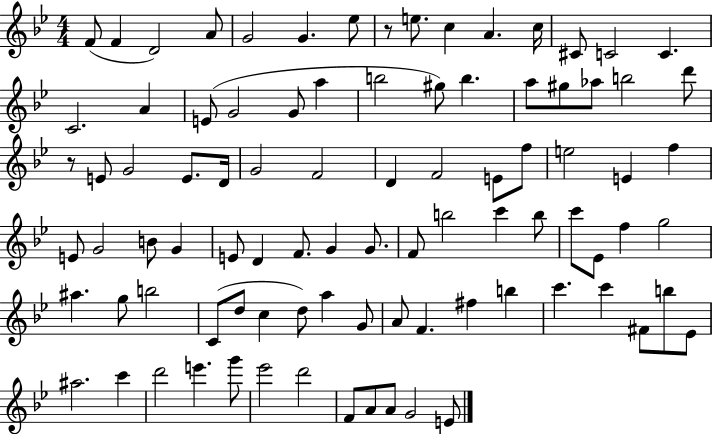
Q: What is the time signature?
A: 4/4